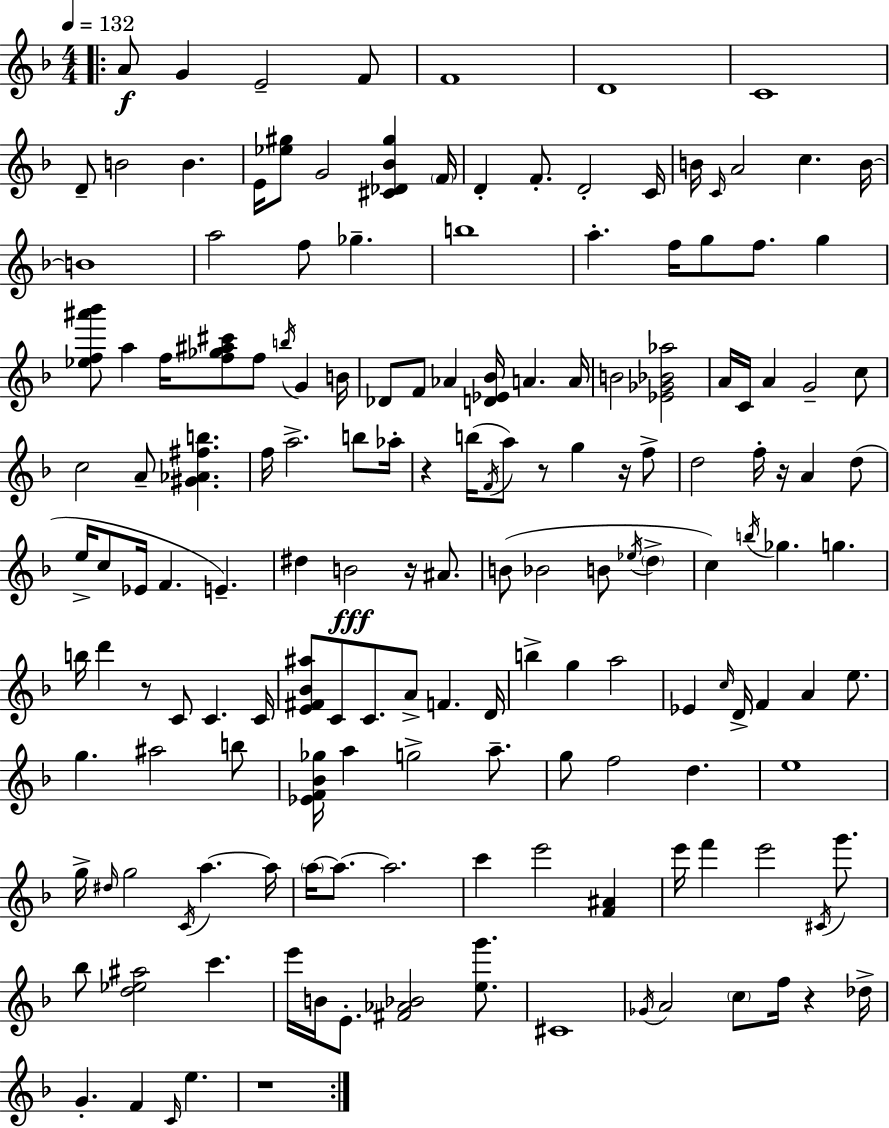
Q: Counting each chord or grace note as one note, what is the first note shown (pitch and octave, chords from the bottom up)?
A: A4